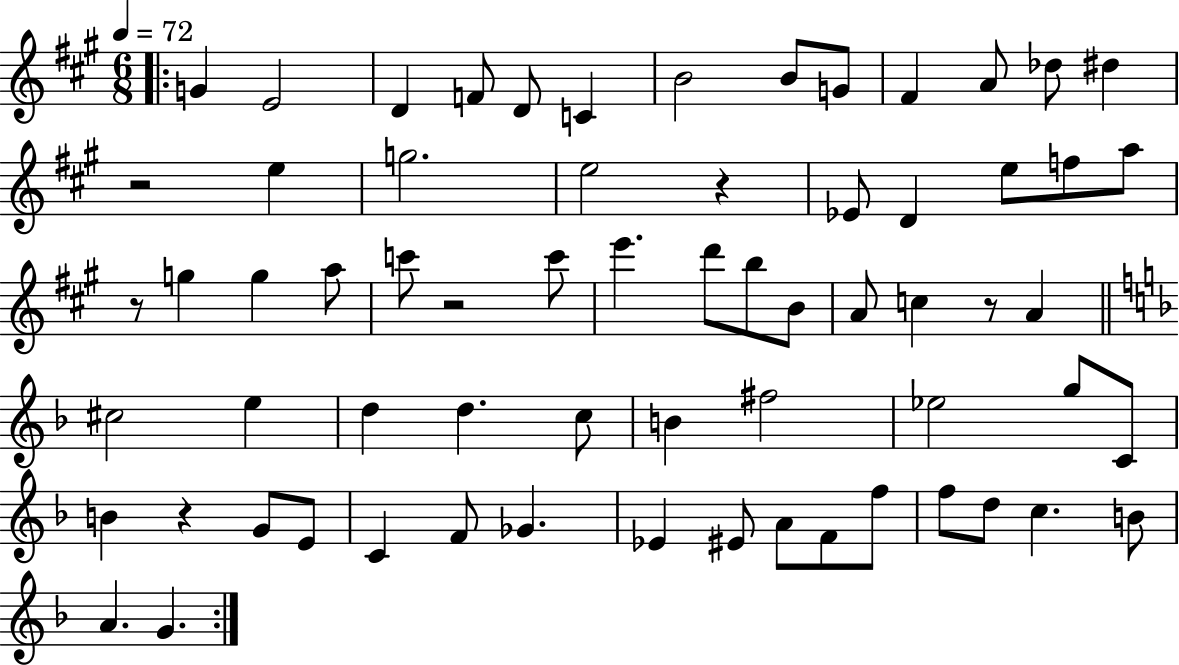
G4/q E4/h D4/q F4/e D4/e C4/q B4/h B4/e G4/e F#4/q A4/e Db5/e D#5/q R/h E5/q G5/h. E5/h R/q Eb4/e D4/q E5/e F5/e A5/e R/e G5/q G5/q A5/e C6/e R/h C6/e E6/q. D6/e B5/e B4/e A4/e C5/q R/e A4/q C#5/h E5/q D5/q D5/q. C5/e B4/q F#5/h Eb5/h G5/e C4/e B4/q R/q G4/e E4/e C4/q F4/e Gb4/q. Eb4/q E#4/e A4/e F4/e F5/e F5/e D5/e C5/q. B4/e A4/q. G4/q.